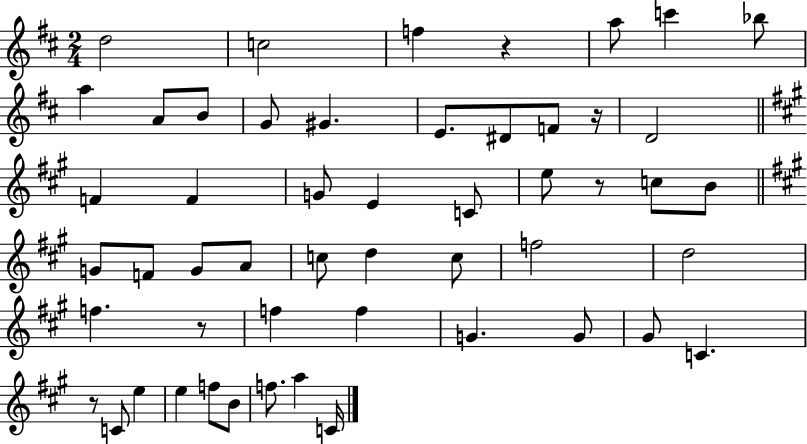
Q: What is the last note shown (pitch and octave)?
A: C4